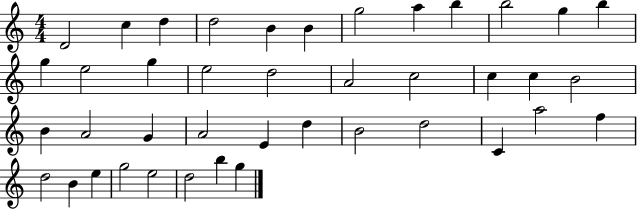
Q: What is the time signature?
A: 4/4